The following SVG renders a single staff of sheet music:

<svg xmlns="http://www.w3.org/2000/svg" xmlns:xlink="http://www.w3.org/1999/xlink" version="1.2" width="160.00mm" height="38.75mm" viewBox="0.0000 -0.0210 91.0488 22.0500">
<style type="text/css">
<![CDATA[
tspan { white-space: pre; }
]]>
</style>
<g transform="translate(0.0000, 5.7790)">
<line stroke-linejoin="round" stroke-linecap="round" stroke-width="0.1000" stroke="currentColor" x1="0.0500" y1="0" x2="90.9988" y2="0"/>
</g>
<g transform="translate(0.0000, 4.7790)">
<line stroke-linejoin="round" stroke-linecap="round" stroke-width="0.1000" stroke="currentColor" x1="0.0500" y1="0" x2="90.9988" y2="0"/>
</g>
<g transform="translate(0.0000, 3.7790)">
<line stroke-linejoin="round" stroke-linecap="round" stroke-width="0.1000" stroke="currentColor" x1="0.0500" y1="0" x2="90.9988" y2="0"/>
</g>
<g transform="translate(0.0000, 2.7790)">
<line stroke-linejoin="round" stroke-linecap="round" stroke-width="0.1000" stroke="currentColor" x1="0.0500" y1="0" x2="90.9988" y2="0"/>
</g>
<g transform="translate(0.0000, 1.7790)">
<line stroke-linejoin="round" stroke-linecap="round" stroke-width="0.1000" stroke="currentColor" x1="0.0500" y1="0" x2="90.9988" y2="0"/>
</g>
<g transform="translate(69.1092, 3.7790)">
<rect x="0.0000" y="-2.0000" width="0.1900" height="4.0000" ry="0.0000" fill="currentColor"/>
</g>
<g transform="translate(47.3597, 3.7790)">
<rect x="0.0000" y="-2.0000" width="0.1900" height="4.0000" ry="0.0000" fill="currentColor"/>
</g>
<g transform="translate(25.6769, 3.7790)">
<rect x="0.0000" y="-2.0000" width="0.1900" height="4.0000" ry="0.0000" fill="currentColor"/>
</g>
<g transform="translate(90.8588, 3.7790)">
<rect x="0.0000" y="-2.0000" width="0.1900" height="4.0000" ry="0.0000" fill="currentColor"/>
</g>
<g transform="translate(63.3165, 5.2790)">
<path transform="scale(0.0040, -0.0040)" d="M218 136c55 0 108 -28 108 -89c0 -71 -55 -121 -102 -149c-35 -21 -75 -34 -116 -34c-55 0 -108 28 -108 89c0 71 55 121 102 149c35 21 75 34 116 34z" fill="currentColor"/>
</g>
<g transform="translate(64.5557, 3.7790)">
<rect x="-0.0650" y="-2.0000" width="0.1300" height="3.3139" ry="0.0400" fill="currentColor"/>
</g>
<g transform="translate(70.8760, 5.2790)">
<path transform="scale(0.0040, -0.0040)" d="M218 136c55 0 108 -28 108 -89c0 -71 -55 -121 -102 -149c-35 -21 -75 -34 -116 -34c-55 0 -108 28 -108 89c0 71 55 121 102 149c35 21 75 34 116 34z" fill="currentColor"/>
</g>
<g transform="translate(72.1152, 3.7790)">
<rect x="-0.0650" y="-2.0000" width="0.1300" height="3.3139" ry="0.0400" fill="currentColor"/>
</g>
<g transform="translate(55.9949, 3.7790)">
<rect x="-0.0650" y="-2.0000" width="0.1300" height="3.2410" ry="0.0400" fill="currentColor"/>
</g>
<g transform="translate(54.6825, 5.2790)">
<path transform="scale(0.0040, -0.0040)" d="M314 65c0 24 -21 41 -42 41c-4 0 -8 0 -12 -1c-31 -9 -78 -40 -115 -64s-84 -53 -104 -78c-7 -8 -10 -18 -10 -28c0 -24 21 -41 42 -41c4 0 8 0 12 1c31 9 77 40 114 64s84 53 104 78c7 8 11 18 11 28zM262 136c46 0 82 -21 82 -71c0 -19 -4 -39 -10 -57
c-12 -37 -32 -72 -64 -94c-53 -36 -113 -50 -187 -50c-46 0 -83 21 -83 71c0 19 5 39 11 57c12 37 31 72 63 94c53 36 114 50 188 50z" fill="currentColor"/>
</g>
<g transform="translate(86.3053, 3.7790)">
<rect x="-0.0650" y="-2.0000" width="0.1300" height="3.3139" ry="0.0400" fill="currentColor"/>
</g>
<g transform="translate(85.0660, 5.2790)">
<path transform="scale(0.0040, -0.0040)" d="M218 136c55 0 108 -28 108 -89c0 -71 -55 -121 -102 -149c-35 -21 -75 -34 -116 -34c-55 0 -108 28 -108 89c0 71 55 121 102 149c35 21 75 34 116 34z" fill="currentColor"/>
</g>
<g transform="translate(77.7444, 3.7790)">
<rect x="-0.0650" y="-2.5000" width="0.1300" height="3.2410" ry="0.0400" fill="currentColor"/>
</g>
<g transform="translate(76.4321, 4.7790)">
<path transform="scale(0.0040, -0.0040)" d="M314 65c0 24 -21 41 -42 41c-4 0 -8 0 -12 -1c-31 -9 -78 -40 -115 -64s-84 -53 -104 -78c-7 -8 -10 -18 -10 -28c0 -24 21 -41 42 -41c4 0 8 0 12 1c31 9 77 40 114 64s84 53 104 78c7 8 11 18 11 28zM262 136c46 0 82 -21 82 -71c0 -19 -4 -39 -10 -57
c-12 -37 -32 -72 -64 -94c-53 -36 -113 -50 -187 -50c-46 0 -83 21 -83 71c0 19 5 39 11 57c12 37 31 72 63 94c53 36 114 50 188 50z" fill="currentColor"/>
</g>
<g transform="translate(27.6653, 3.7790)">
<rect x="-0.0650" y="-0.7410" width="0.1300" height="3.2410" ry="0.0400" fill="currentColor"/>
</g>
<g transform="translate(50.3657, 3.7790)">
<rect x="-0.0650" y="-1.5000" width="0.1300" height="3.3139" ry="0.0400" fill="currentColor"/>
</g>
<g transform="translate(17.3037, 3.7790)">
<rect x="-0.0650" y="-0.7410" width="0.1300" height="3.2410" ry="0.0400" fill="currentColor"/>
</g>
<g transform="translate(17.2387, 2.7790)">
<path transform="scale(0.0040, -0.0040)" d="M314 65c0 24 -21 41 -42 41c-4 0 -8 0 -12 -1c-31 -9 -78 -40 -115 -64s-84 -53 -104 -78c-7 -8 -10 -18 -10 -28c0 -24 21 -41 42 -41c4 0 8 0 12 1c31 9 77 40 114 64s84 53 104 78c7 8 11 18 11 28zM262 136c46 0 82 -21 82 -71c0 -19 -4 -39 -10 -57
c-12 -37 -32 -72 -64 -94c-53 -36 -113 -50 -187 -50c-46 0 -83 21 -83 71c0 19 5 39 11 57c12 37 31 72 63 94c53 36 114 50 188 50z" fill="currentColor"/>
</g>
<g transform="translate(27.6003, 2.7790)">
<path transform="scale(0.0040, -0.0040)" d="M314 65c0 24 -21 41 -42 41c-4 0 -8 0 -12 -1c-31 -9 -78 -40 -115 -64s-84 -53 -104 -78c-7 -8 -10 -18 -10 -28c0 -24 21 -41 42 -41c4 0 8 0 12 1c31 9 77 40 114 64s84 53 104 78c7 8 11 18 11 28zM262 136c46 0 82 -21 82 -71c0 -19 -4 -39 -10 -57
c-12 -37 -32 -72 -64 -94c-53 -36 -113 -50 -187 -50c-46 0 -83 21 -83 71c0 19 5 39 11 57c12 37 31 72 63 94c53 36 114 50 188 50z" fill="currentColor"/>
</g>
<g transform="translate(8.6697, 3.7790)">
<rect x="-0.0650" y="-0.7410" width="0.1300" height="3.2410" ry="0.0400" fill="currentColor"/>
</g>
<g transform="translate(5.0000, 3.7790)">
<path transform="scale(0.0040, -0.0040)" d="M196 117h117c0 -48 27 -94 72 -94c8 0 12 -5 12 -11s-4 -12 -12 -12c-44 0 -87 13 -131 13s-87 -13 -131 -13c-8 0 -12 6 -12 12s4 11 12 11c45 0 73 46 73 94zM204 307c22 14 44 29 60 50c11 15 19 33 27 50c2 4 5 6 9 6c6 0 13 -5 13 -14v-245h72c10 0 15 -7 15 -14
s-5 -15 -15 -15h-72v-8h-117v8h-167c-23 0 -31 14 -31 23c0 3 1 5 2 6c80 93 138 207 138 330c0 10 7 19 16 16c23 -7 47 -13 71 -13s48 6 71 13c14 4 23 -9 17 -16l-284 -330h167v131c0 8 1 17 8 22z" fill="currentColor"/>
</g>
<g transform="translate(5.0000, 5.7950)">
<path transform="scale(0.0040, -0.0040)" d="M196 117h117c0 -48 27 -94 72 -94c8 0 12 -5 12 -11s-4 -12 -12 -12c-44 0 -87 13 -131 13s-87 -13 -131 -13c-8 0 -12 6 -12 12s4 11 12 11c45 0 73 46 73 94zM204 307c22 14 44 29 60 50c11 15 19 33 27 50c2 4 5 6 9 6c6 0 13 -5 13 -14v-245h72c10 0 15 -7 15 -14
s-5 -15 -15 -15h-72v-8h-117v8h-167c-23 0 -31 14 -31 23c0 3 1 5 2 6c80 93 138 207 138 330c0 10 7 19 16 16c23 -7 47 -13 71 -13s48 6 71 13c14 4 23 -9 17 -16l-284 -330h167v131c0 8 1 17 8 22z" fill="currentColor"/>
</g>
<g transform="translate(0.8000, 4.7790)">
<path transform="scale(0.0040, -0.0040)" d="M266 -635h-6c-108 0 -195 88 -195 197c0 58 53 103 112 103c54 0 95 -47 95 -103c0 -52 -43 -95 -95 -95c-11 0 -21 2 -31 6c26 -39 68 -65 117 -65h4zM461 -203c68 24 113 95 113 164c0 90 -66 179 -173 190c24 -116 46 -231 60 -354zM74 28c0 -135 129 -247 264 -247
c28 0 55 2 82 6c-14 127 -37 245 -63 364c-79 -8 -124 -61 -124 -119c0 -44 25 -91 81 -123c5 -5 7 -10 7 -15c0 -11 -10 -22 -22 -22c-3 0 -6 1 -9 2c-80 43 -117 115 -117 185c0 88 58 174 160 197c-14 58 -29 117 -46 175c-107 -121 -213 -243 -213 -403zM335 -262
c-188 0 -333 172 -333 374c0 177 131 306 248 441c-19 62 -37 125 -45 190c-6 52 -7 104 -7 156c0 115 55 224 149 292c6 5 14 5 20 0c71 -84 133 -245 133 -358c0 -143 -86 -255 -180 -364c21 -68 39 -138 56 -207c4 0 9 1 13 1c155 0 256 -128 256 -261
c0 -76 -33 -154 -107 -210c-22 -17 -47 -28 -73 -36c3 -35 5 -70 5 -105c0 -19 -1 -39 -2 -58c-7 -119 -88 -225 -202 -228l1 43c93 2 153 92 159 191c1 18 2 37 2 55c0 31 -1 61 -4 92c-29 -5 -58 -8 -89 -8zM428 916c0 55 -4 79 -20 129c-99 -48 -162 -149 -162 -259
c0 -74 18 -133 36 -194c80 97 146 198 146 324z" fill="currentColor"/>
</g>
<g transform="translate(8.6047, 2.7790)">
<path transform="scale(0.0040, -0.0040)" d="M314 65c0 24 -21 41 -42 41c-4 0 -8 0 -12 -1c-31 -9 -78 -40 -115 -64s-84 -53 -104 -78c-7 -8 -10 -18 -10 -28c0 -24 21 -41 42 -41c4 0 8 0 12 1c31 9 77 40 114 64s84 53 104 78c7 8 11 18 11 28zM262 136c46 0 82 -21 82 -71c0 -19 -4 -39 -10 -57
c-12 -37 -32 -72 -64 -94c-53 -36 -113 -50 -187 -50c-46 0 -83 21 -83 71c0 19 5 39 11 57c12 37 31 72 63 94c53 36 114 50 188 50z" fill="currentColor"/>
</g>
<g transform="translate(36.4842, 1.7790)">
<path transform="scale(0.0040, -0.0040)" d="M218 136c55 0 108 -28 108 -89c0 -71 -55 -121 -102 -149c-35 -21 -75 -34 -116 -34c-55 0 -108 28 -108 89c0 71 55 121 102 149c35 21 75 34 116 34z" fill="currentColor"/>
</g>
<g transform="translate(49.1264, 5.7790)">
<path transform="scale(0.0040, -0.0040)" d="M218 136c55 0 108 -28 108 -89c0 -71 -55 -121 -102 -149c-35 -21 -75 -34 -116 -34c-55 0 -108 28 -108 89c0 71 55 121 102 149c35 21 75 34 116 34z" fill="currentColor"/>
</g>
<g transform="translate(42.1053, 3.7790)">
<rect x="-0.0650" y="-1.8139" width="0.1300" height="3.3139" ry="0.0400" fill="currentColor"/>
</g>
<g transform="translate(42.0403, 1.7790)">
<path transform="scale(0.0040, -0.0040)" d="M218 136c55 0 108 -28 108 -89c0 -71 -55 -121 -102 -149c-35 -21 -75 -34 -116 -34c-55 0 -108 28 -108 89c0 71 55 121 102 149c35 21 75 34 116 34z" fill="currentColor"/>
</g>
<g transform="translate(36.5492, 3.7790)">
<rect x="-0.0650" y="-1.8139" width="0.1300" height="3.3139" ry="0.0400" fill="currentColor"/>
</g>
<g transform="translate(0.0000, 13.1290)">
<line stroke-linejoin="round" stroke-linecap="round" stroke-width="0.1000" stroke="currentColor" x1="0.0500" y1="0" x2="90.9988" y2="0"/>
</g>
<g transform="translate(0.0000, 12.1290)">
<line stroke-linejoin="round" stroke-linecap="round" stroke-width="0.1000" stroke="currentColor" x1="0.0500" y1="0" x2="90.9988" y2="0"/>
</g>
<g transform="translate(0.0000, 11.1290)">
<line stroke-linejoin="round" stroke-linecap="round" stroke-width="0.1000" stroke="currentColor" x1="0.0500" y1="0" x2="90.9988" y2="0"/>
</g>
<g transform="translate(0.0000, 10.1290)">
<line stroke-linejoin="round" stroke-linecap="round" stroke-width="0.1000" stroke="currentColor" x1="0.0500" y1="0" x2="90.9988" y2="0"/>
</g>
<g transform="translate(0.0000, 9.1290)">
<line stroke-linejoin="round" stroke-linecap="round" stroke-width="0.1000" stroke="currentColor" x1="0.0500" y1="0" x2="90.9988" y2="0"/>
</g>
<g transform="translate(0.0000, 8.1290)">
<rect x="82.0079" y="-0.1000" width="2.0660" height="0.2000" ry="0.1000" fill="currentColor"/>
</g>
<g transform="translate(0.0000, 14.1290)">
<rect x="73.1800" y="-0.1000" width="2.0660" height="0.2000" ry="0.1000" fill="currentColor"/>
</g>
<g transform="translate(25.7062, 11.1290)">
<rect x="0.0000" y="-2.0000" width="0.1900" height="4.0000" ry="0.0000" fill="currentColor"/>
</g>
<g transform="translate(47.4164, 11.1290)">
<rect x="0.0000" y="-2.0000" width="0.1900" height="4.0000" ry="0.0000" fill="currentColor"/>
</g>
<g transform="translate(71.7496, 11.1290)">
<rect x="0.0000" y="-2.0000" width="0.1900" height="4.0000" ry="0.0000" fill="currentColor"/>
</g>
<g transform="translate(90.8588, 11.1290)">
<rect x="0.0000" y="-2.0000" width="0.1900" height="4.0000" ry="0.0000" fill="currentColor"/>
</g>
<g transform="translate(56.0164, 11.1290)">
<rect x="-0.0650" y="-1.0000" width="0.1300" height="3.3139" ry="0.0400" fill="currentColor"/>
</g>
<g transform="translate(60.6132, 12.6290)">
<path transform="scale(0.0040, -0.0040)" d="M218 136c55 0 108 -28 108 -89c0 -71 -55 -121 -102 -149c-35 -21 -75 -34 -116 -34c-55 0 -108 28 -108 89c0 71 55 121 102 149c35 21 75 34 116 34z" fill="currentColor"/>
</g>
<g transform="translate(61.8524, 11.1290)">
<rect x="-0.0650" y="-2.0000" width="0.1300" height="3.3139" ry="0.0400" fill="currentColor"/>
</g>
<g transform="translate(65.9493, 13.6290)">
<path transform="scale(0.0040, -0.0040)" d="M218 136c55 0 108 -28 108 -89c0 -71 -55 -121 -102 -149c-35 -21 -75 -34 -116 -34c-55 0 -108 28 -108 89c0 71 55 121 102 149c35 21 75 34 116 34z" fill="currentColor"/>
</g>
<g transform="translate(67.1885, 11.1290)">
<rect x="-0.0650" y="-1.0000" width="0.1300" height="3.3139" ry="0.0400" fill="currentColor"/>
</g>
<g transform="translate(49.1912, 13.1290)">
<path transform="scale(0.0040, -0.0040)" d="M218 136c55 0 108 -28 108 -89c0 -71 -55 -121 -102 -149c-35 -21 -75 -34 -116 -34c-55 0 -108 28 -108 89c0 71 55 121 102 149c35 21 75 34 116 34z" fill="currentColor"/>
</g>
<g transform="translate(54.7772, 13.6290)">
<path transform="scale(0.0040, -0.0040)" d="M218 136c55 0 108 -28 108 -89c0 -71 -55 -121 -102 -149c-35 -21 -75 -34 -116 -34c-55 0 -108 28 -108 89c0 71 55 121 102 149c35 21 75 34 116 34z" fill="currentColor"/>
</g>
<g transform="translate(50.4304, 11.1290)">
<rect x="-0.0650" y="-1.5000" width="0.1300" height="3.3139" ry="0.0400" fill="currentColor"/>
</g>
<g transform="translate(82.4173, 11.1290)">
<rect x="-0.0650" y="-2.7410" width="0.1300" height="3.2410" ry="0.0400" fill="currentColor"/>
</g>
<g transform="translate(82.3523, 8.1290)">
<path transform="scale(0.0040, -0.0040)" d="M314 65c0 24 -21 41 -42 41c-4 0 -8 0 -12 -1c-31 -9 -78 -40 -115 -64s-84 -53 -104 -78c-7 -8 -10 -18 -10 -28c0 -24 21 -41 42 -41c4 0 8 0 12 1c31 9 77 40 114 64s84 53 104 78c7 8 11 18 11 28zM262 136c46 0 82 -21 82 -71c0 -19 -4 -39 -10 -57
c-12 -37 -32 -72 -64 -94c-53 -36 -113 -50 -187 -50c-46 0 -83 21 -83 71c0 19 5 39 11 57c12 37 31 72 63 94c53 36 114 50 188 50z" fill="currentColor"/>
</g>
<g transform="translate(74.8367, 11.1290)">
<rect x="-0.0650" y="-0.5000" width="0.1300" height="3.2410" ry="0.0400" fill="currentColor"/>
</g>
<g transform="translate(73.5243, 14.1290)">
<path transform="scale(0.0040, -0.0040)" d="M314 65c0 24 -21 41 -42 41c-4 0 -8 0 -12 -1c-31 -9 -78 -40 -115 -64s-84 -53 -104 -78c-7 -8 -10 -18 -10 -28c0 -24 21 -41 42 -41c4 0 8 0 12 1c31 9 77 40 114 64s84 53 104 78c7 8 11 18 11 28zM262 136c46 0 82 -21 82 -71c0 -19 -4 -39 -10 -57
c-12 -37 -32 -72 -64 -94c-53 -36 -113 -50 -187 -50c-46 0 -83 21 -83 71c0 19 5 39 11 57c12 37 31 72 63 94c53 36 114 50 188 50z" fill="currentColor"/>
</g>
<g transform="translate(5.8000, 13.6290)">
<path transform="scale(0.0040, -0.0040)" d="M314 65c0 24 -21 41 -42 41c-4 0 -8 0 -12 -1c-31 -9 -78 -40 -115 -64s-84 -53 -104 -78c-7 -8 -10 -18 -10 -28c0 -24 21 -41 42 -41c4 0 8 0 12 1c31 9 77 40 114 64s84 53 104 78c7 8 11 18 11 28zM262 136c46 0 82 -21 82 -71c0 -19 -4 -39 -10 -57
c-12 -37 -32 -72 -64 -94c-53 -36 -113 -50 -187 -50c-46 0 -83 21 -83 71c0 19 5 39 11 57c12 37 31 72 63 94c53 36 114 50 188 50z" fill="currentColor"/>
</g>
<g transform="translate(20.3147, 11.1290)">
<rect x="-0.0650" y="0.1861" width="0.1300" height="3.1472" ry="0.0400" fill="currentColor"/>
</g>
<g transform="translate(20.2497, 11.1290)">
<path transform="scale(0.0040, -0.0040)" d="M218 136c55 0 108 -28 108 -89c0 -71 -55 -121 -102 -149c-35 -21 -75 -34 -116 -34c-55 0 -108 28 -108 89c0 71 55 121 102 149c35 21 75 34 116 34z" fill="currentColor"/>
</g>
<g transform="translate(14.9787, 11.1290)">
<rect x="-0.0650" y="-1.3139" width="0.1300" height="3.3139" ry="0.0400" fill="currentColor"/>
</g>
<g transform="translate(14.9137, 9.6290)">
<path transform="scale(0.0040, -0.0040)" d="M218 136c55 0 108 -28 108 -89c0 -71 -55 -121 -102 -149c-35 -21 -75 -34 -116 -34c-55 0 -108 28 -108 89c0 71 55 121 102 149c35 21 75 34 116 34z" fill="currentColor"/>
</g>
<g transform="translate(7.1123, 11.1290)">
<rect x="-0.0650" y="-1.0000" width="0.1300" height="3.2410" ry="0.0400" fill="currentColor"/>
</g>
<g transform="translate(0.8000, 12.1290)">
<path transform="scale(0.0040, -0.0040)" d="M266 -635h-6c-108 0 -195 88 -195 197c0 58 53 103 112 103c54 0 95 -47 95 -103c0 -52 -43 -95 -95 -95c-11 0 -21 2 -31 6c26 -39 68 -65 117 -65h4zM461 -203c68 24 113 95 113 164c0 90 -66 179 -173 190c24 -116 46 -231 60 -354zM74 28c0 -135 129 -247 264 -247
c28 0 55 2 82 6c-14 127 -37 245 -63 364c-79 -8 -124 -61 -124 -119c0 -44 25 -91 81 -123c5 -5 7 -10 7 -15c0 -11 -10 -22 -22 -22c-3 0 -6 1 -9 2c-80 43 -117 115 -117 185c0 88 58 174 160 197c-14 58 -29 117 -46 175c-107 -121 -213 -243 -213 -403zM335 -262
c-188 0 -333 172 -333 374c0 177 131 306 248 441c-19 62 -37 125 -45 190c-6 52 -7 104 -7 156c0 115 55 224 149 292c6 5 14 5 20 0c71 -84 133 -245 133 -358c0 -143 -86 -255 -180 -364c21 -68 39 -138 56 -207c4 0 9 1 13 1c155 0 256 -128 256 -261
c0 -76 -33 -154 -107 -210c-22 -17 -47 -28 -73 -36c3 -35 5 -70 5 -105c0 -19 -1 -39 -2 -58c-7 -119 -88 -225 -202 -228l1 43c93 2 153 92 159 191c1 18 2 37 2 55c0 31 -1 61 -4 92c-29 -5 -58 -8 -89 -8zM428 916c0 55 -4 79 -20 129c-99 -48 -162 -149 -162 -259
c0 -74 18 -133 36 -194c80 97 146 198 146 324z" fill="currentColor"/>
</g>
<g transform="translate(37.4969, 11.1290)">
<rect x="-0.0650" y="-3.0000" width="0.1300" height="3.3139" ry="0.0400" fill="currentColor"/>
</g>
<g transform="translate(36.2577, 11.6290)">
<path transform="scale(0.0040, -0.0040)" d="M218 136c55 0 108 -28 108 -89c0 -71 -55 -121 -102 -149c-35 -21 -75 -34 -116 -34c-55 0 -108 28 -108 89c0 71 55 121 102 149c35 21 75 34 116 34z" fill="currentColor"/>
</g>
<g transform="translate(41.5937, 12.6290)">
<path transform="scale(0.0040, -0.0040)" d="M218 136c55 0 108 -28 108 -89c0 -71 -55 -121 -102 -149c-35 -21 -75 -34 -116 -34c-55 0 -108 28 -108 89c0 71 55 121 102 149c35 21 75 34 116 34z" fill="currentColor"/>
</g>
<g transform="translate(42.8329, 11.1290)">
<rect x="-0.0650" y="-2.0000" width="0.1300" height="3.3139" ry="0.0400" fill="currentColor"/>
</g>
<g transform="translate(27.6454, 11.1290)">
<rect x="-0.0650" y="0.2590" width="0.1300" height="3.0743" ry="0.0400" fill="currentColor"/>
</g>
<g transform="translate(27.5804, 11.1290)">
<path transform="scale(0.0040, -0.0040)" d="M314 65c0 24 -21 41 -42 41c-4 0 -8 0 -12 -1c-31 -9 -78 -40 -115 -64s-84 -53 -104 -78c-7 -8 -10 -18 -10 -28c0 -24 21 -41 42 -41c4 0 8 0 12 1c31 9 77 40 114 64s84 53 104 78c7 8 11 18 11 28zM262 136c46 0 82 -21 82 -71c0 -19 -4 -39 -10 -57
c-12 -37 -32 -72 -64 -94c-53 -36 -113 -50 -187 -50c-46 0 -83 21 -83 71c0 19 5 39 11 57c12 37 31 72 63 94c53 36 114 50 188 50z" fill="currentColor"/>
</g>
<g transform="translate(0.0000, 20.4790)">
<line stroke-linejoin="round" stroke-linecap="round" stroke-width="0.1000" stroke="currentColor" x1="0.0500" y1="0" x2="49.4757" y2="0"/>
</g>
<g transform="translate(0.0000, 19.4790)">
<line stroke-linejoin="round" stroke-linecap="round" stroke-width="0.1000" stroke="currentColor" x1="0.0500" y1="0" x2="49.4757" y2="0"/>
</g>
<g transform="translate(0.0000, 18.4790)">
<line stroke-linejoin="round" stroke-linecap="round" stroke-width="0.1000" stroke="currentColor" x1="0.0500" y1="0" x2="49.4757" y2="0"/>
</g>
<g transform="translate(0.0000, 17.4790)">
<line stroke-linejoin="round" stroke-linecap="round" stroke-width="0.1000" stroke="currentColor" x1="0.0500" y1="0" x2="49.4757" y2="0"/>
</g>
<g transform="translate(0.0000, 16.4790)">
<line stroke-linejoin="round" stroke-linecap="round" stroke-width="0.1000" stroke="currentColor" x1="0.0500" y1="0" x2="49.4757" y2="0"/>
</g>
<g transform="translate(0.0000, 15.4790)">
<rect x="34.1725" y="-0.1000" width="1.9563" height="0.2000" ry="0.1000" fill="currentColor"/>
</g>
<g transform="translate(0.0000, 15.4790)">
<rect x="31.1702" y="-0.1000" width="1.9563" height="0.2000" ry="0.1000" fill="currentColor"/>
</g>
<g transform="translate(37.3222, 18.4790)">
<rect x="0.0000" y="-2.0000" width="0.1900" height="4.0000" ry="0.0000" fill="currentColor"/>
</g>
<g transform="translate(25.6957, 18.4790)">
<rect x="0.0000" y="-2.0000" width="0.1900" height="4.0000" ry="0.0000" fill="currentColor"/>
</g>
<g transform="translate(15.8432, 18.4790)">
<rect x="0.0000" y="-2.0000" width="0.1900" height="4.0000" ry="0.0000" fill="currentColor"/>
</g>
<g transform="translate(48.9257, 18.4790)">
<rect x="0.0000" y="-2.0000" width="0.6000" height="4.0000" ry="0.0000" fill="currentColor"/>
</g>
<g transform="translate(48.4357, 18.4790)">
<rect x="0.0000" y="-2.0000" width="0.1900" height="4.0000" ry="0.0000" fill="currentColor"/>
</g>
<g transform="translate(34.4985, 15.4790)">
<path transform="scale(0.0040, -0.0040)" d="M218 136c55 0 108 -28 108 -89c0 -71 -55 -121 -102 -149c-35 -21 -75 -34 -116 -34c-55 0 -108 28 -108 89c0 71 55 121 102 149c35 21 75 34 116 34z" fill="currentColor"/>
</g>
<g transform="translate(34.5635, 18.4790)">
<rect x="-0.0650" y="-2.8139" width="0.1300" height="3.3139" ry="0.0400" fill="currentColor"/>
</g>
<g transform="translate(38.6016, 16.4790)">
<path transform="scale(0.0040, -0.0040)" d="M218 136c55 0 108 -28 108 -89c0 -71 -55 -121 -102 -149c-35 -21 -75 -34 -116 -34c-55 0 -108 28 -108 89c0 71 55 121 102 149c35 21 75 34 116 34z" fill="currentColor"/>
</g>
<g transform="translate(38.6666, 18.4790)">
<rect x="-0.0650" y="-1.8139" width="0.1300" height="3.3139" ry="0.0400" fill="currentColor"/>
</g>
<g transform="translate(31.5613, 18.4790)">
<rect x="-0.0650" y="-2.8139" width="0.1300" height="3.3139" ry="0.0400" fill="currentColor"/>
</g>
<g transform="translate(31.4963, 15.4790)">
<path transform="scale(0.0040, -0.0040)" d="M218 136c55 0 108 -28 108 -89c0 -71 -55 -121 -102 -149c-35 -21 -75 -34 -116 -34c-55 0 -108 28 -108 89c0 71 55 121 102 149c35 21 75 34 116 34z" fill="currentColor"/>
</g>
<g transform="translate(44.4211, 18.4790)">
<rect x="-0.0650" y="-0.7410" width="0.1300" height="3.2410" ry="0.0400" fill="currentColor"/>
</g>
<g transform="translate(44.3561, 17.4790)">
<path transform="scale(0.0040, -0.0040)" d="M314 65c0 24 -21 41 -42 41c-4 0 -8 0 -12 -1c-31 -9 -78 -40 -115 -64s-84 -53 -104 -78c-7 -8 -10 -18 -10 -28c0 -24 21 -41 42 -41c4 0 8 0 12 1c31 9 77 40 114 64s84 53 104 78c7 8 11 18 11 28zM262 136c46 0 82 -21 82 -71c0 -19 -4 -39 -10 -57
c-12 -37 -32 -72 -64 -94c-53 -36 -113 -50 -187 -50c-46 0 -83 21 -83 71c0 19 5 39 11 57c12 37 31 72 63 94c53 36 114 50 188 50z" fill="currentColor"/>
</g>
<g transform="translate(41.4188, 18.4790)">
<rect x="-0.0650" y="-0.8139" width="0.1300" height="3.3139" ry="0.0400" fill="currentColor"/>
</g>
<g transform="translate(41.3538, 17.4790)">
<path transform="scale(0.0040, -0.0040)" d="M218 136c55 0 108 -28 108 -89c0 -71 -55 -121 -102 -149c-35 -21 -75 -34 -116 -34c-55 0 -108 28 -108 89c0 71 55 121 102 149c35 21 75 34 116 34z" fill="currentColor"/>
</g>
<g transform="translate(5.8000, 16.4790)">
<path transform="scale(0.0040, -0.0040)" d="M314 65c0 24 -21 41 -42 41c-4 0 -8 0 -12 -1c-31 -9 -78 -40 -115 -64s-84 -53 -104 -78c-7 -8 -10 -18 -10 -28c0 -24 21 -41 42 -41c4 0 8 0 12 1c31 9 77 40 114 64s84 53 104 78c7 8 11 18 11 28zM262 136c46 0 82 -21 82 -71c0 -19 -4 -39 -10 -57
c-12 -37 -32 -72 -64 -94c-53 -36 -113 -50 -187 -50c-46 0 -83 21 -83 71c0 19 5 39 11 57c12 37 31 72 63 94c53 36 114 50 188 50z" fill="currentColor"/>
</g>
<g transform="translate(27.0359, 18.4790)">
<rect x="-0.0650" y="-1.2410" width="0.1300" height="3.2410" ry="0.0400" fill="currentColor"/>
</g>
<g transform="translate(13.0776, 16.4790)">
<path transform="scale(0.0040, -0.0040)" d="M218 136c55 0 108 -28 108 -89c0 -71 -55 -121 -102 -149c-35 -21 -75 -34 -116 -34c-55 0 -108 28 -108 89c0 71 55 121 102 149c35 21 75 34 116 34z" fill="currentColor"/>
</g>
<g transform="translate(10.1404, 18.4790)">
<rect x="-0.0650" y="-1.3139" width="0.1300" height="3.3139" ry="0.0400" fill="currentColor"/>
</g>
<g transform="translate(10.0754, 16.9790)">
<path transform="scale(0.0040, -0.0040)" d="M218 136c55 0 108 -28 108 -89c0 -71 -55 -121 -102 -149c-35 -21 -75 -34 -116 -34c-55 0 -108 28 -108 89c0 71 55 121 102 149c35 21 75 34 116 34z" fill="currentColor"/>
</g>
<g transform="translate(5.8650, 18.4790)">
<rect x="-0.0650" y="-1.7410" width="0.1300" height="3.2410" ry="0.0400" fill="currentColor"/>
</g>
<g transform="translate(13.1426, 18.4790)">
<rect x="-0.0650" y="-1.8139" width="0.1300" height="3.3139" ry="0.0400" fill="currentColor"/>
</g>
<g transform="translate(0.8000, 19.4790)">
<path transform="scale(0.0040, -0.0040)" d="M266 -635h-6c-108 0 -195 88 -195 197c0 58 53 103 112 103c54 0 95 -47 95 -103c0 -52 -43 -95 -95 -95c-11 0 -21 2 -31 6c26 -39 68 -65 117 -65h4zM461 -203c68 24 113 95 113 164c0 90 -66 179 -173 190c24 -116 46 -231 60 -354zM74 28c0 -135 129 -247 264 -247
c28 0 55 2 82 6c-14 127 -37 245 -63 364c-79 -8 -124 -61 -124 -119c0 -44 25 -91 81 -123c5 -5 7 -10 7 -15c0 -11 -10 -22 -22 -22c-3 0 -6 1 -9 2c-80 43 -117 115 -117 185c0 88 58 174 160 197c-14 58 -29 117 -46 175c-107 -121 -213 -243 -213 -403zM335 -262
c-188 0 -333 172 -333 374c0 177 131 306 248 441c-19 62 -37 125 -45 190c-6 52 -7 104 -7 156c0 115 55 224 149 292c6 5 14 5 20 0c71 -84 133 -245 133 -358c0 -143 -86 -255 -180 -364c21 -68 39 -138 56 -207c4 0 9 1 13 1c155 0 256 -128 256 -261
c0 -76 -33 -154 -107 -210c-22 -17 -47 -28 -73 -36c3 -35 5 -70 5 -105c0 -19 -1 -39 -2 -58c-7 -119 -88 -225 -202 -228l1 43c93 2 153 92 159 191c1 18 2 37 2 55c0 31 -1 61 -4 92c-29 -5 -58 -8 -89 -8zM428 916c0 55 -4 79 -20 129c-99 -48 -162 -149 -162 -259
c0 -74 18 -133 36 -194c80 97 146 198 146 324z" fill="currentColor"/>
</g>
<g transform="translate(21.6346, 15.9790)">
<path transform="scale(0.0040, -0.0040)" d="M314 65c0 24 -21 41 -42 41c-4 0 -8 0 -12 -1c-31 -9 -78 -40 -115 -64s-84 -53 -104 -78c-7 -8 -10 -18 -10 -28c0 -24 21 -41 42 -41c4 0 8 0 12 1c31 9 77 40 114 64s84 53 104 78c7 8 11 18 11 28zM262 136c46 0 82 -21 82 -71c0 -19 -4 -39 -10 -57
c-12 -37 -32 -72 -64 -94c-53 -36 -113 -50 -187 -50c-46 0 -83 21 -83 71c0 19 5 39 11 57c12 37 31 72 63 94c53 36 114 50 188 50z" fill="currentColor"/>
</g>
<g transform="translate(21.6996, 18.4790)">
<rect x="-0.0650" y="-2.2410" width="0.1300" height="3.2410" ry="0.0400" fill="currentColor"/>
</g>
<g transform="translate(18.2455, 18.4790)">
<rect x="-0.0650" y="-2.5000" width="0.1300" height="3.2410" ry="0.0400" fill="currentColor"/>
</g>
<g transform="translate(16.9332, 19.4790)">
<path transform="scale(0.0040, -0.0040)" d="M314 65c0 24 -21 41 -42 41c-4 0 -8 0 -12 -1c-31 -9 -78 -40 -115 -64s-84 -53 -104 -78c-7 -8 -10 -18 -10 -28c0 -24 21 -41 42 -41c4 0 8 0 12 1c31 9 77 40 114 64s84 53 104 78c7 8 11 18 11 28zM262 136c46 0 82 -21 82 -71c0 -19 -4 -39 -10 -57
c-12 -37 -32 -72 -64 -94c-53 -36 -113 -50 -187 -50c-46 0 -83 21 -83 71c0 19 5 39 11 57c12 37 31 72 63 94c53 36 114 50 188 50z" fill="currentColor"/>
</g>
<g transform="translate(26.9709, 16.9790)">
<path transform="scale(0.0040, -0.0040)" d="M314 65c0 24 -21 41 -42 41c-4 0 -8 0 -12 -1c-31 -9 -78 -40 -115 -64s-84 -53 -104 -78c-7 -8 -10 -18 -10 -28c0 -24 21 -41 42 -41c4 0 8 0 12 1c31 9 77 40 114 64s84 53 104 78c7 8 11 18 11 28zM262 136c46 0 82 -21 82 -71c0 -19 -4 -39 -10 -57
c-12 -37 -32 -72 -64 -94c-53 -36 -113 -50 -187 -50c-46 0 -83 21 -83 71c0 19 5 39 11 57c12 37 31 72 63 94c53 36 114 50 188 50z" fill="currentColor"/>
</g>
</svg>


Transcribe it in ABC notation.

X:1
T:
M:4/4
L:1/8
K:C
d4 d4 | d4 f2 f2 | E2 F4 F2 | F2 G4 F2 |
D4 e2 B2 | B4 A2 F2 | E2 D2 F2 D2 | C4 a4 |
f4 e2 f2 | G4 g4 | e4 a2 a2 | f2 d2 d4 |]